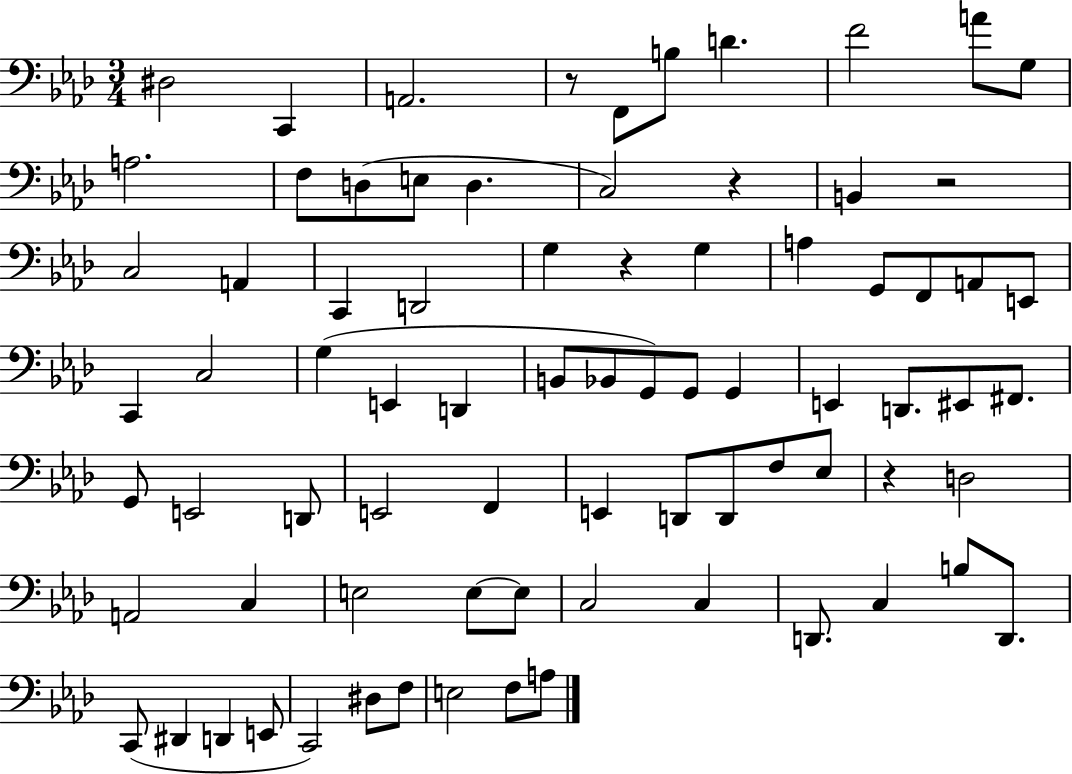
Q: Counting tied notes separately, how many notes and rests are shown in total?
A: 78